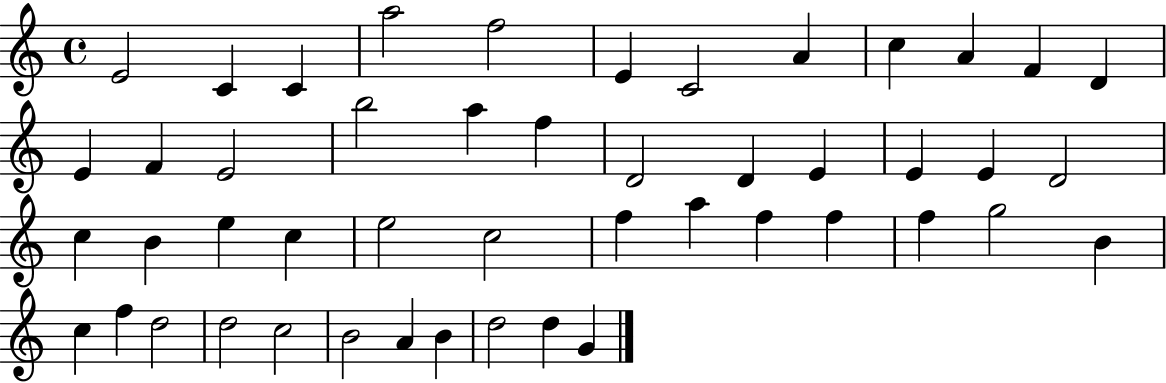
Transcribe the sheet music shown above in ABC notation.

X:1
T:
M:C
L:1/8
K:C
E4 C2 C2 | a4 f4 | E2 C4 A2 | c2 A2 F2 D2 |
E2 F2 E4 | b4 a2 f2 | D4 D2 E2 | E2 E2 D4 |
c2 B2 e2 c2 | e4 c4 | f2 a2 f2 f2 | f2 g4 B2 |
c2 f2 d4 | d4 c4 | B4 A2 B2 | d4 d2 G2 |]